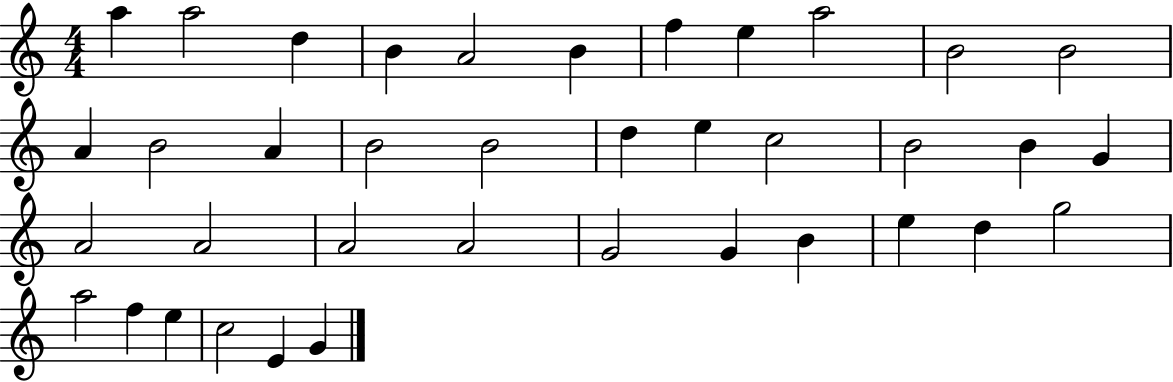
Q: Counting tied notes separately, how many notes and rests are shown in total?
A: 38